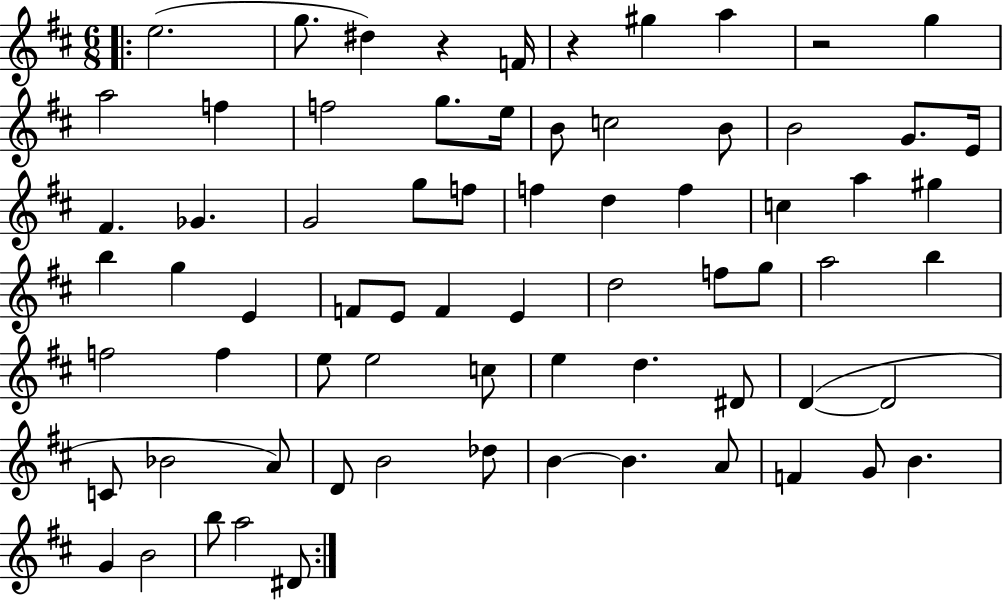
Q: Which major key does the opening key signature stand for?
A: D major